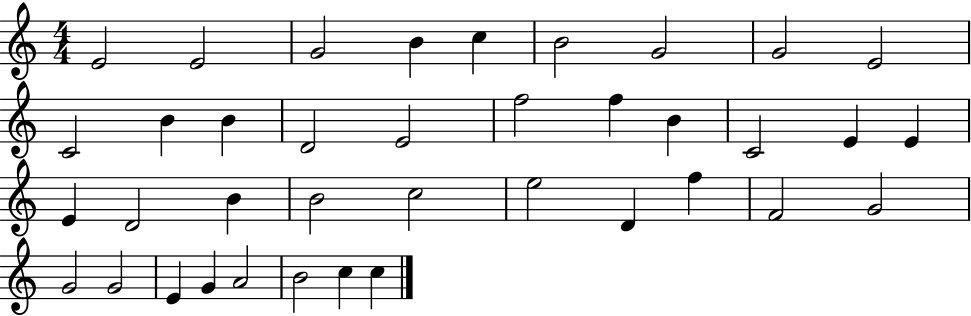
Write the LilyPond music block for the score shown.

{
  \clef treble
  \numericTimeSignature
  \time 4/4
  \key c \major
  e'2 e'2 | g'2 b'4 c''4 | b'2 g'2 | g'2 e'2 | \break c'2 b'4 b'4 | d'2 e'2 | f''2 f''4 b'4 | c'2 e'4 e'4 | \break e'4 d'2 b'4 | b'2 c''2 | e''2 d'4 f''4 | f'2 g'2 | \break g'2 g'2 | e'4 g'4 a'2 | b'2 c''4 c''4 | \bar "|."
}